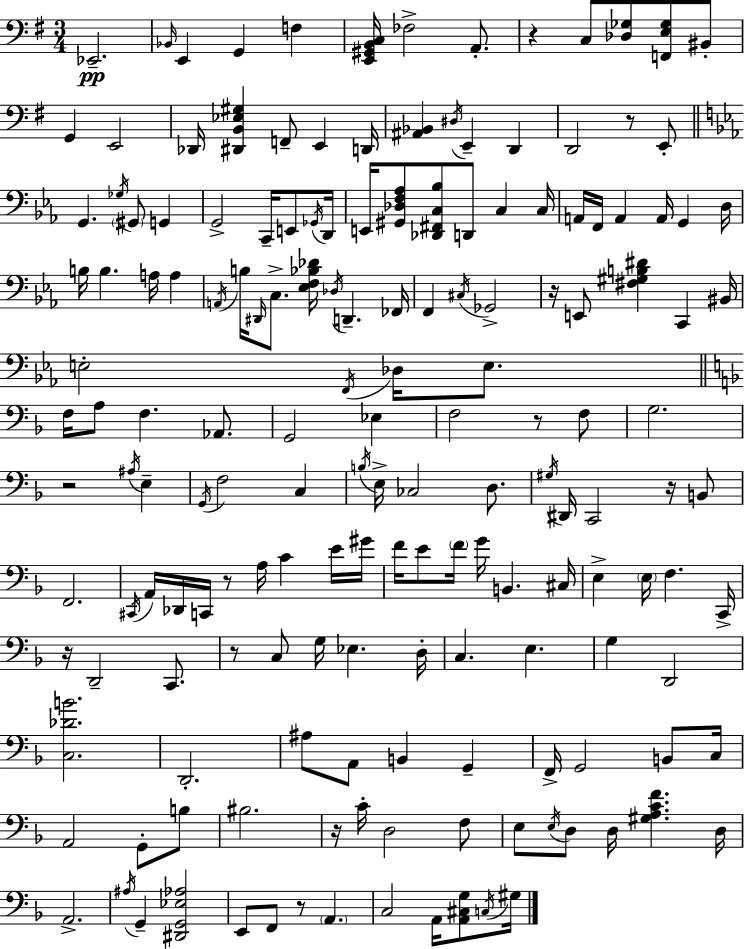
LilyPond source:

{
  \clef bass
  \numericTimeSignature
  \time 3/4
  \key e \minor
  ees,2.--\pp | \grace { bes,16 } e,4 g,4 f4 | <e, gis, b, c>16 fes2-> a,8.-. | r4 c8 <des ges>8 <f, e ges>8 bis,8-. | \break g,4 e,2 | des,16 <dis, b, ees gis>4 f,8-- e,4 d,16 | <ais, bes,>4 \acciaccatura { dis16 } e,4-- d,4 | d,2 r8 e,8-. | \break \bar "||" \break \key ees \major g,4. \acciaccatura { ges16 } \parenthesize gis,8 g,4 | g,2-> c,16-- e,8 \acciaccatura { ges,16 } d,16 | e,16 <gis, des f aes>8 <des, fis, c bes>8 d,8 c4 c16 | a,16 f,16 a,4 a,16 g,4 d16 | \break b16 b4. a16 a4 | \acciaccatura { a,16 } b16 \grace { dis,16 } c8.-> <ees f bes des'>16 \acciaccatura { des16 } d,4.-- fes,16 | f,4 \acciaccatura { cis16 } ges,2-> | r16 e,8 <fis gis b dis'>4 c,4 bis,16 | \break e2-. \acciaccatura { f,16 } des16 e8. | \bar "||" \break \key f \major f16 a8 f4. aes,8. | g,2 ees4 | f2 r8 f8 | g2. | \break r2 \acciaccatura { ais16 } e4-- | \acciaccatura { g,16 } f2 c4 | \acciaccatura { b16 } e16-> ces2 d8. | \acciaccatura { gis16 } dis,16 c,2 r16 b,8 | \break f,2. | \acciaccatura { cis,16 } a,16 des,16 c,16 r8 a16 c'4 e'16 gis'16 | f'16 e'8 \parenthesize f'16 g'16 b,4. cis16 | e4-> \parenthesize e16 f4. c,16-> | \break r16 d,2-- c,8. | r8 c8 g16 ees4. d16-. | c4. e4. | g4 d,2 | \break <c des' b'>2. | d,2.-. | ais8 a,8 b,4 g,4-- | f,16-> g,2 b,8 c16 | \break a,2 g,8-. b8 | bis2. | r16 c'16-. d2 f8 | e8 \acciaccatura { e16 } d8 d16 <gis a c' f'>4. d16 | \break a,2.-> | \acciaccatura { ais16 } g,4-- <dis, g, ees aes>2 | e,8 f,8 r8 \parenthesize a,4. | c2 a,16 <a, cis g>8 \acciaccatura { c16 } gis16 | \break \bar "|."
}